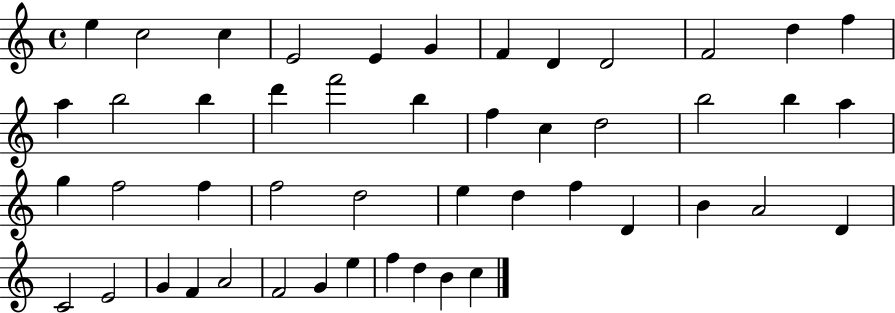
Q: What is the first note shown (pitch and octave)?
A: E5